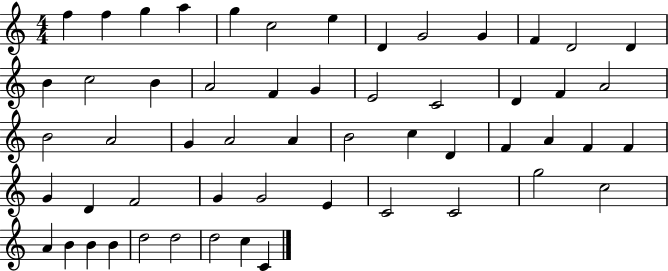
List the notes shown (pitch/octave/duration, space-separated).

F5/q F5/q G5/q A5/q G5/q C5/h E5/q D4/q G4/h G4/q F4/q D4/h D4/q B4/q C5/h B4/q A4/h F4/q G4/q E4/h C4/h D4/q F4/q A4/h B4/h A4/h G4/q A4/h A4/q B4/h C5/q D4/q F4/q A4/q F4/q F4/q G4/q D4/q F4/h G4/q G4/h E4/q C4/h C4/h G5/h C5/h A4/q B4/q B4/q B4/q D5/h D5/h D5/h C5/q C4/q